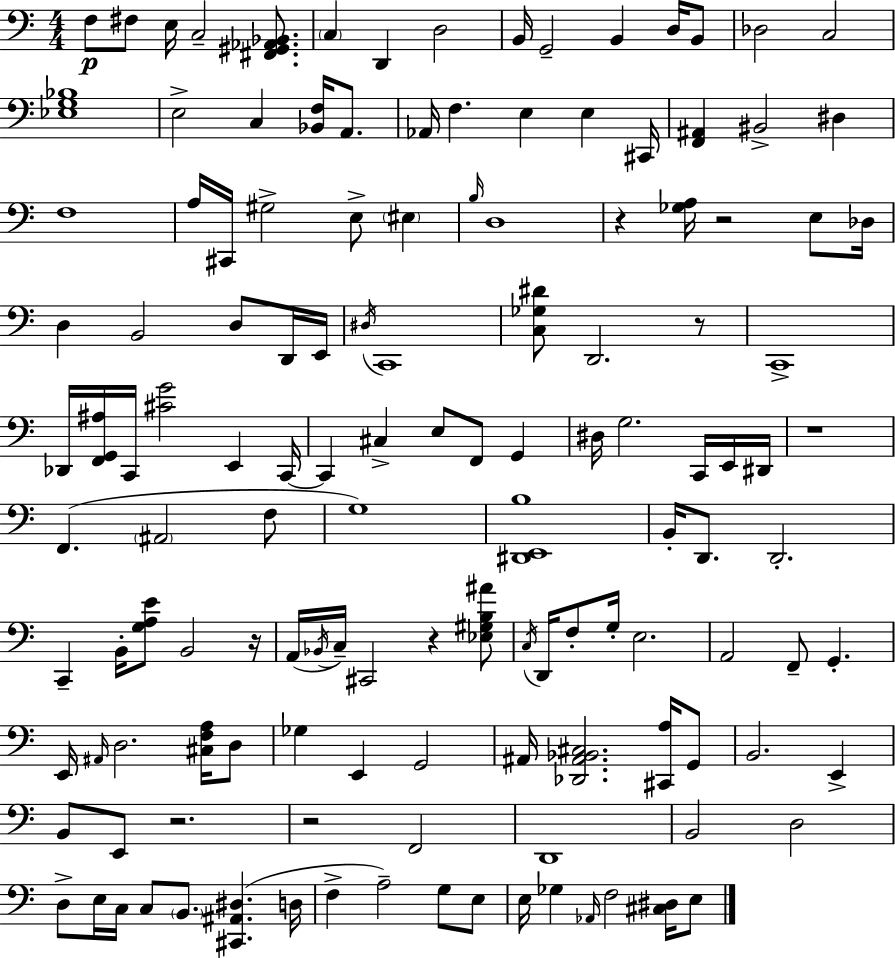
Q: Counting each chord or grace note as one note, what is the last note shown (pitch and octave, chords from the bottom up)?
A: E3